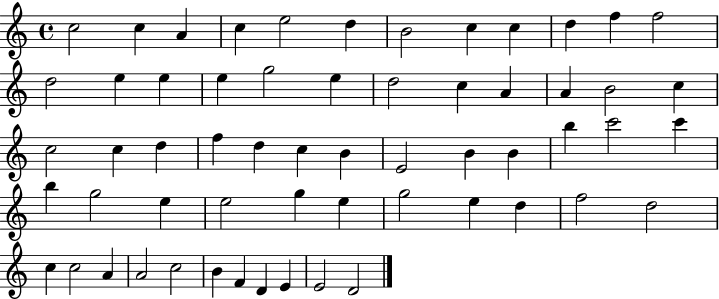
{
  \clef treble
  \time 4/4
  \defaultTimeSignature
  \key c \major
  c''2 c''4 a'4 | c''4 e''2 d''4 | b'2 c''4 c''4 | d''4 f''4 f''2 | \break d''2 e''4 e''4 | e''4 g''2 e''4 | d''2 c''4 a'4 | a'4 b'2 c''4 | \break c''2 c''4 d''4 | f''4 d''4 c''4 b'4 | e'2 b'4 b'4 | b''4 c'''2 c'''4 | \break b''4 g''2 e''4 | e''2 g''4 e''4 | g''2 e''4 d''4 | f''2 d''2 | \break c''4 c''2 a'4 | a'2 c''2 | b'4 f'4 d'4 e'4 | e'2 d'2 | \break \bar "|."
}